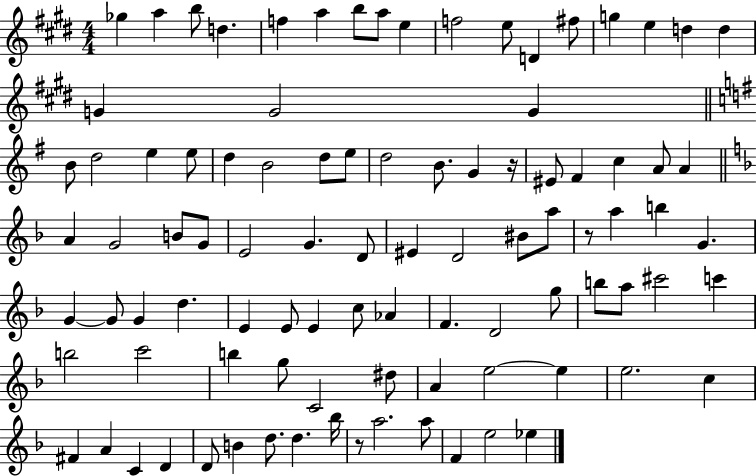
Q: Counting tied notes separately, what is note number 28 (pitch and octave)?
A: E5